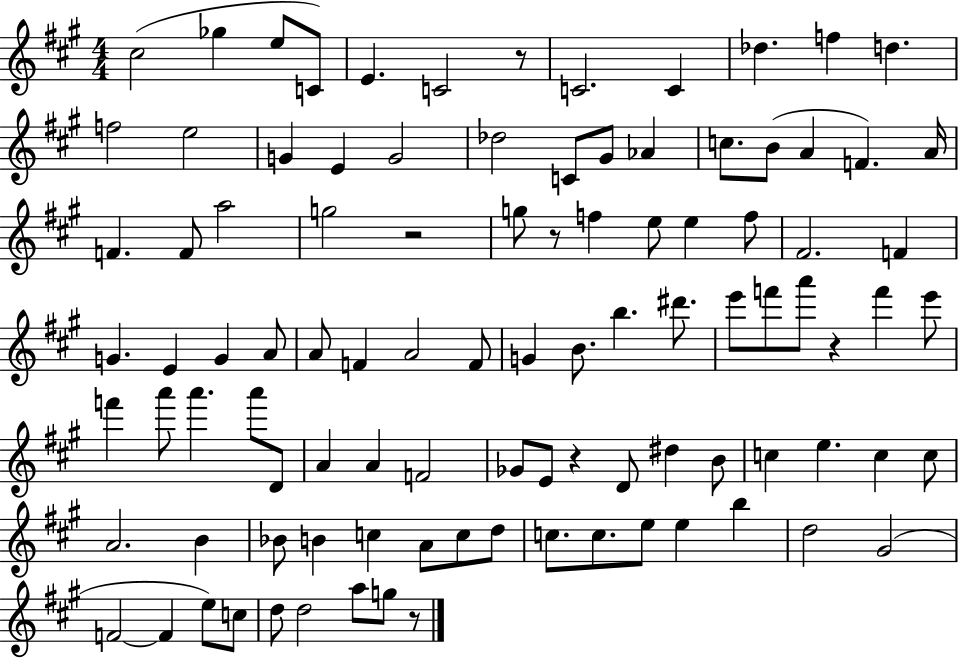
{
  \clef treble
  \numericTimeSignature
  \time 4/4
  \key a \major
  cis''2( ges''4 e''8 c'8) | e'4. c'2 r8 | c'2. c'4 | des''4. f''4 d''4. | \break f''2 e''2 | g'4 e'4 g'2 | des''2 c'8 gis'8 aes'4 | c''8. b'8( a'4 f'4.) a'16 | \break f'4. f'8 a''2 | g''2 r2 | g''8 r8 f''4 e''8 e''4 f''8 | fis'2. f'4 | \break g'4. e'4 g'4 a'8 | a'8 f'4 a'2 f'8 | g'4 b'8. b''4. dis'''8. | e'''8 f'''8 a'''8 r4 f'''4 e'''8 | \break f'''4 a'''8 a'''4. a'''8 d'8 | a'4 a'4 f'2 | ges'8 e'8 r4 d'8 dis''4 b'8 | c''4 e''4. c''4 c''8 | \break a'2. b'4 | bes'8 b'4 c''4 a'8 c''8 d''8 | c''8. c''8. e''8 e''4 b''4 | d''2 gis'2( | \break f'2~ f'4 e''8) c''8 | d''8 d''2 a''8 g''8 r8 | \bar "|."
}